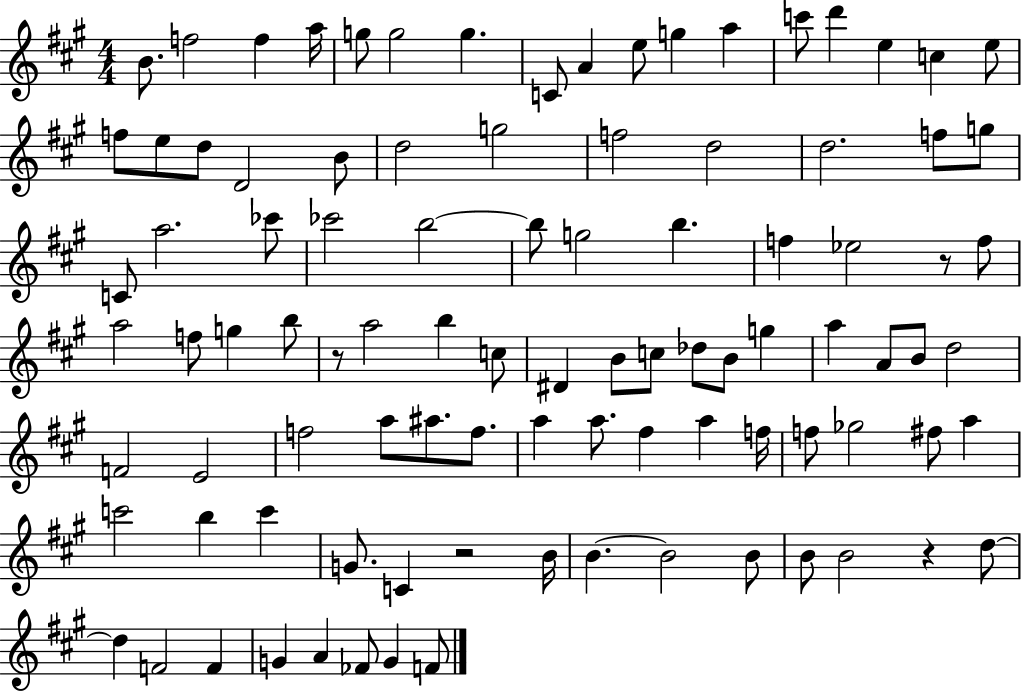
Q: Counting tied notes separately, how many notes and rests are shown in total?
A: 96